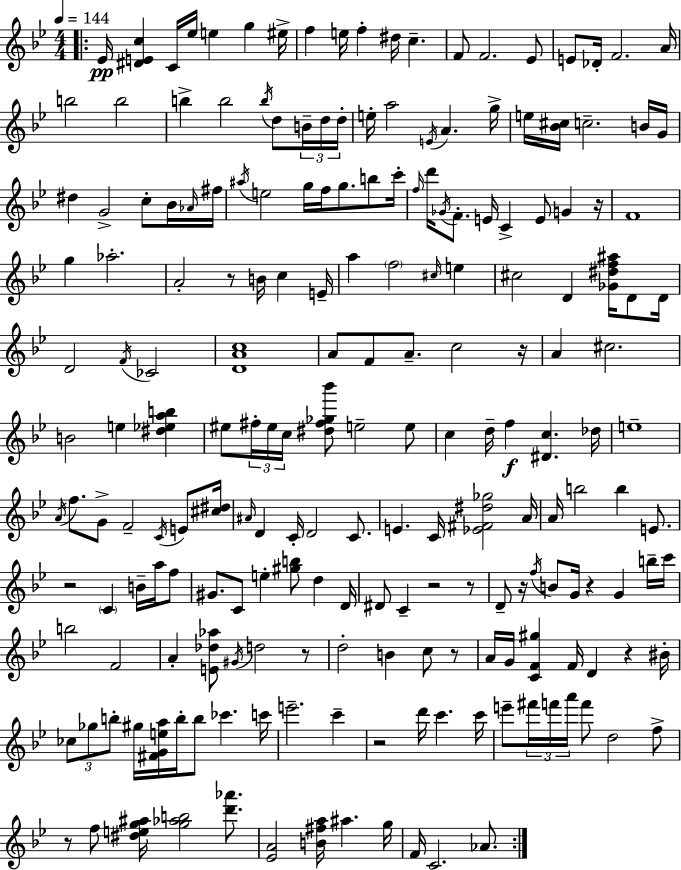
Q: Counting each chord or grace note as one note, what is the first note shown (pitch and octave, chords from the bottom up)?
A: Eb4